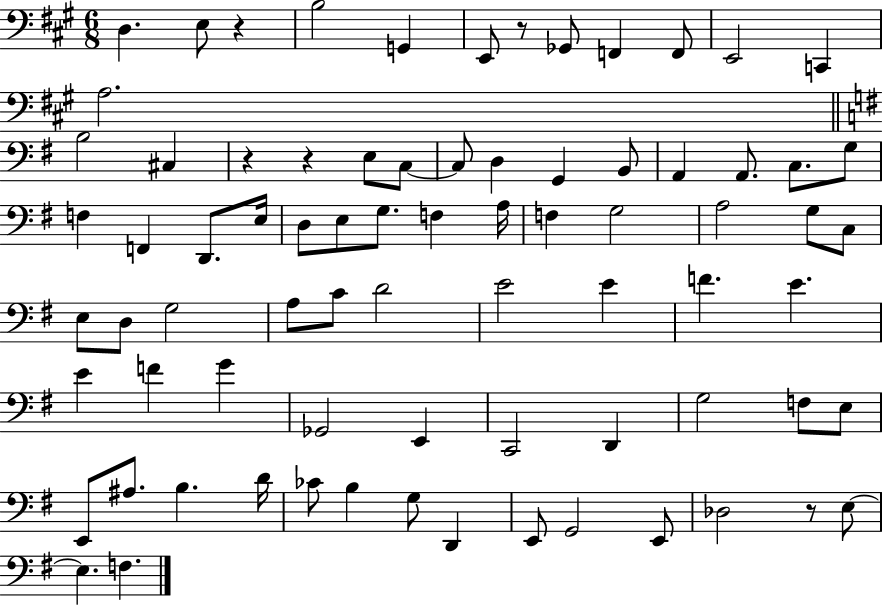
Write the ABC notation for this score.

X:1
T:
M:6/8
L:1/8
K:A clef=bass
D,3 E, z2 | B,4 =G,,2 | E,, z _G,, =F,,2 =F,, | E,,4 =C,,2 |
A,6 ||
K:Em clef=bass
B,4 ^C,2 | z2 z2 E, C,- | C, D,2 G,,2 B,, | A,,2 A,,3/2 C,3/2 G, |
=F,2 =F,,2 D,,3/2 E,/2 | D, E, G,3/2 =F,2 A,/2 | =F,2 G,4 | A,4 G, C, |
E, D, G,4 | A, C D4 | E4 E2 | =F3 E3 |
E2 =F2 G2 | _G,,4 E,,2 | C,,4 D,,2 | G,4 =F, E, |
E,, ^A,3/2 B,3 D/2 | _C B,2 G, D,,2 | E,, G,,4 E,, | _D,4 z E,- |
E,3 =F,3 |]